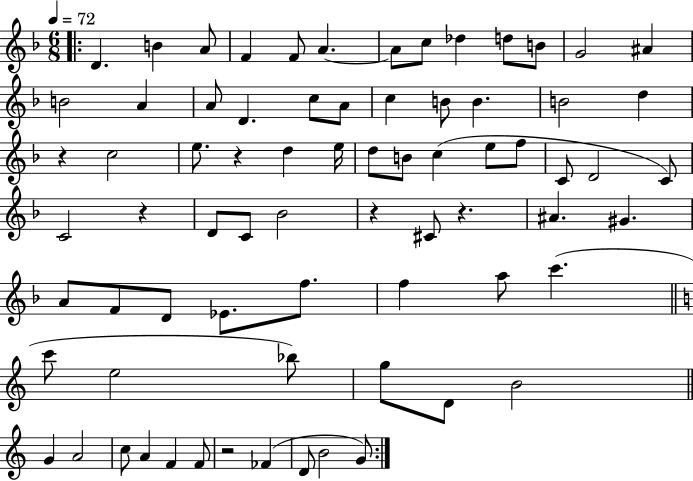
D4/q. B4/q A4/e F4/q F4/e A4/q. A4/e C5/e Db5/q D5/e B4/e G4/h A#4/q B4/h A4/q A4/e D4/q. C5/e A4/e C5/q B4/e B4/q. B4/h D5/q R/q C5/h E5/e. R/q D5/q E5/s D5/e B4/e C5/q E5/e F5/e C4/e D4/h C4/e C4/h R/q D4/e C4/e Bb4/h R/q C#4/e R/q. A#4/q. G#4/q. A4/e F4/e D4/e Eb4/e. F5/e. F5/q A5/e C6/q. C6/e E5/h Bb5/e G5/e D4/e B4/h G4/q A4/h C5/e A4/q F4/q F4/e R/h Fb4/q D4/e B4/h G4/e